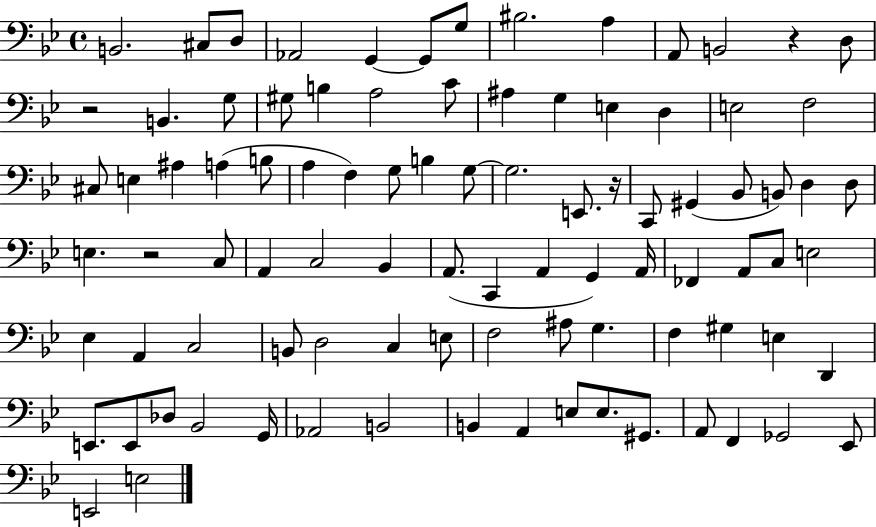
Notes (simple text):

B2/h. C#3/e D3/e Ab2/h G2/q G2/e G3/e B#3/h. A3/q A2/e B2/h R/q D3/e R/h B2/q. G3/e G#3/e B3/q A3/h C4/e A#3/q G3/q E3/q D3/q E3/h F3/h C#3/e E3/q A#3/q A3/q B3/e A3/q F3/q G3/e B3/q G3/e G3/h. E2/e. R/s C2/e G#2/q Bb2/e B2/e D3/q D3/e E3/q. R/h C3/e A2/q C3/h Bb2/q A2/e. C2/q A2/q G2/q A2/s Fb2/q A2/e C3/e E3/h Eb3/q A2/q C3/h B2/e D3/h C3/q E3/e F3/h A#3/e G3/q. F3/q G#3/q E3/q D2/q E2/e. E2/e Db3/e Bb2/h G2/s Ab2/h B2/h B2/q A2/q E3/e E3/e. G#2/e. A2/e F2/q Gb2/h Eb2/e E2/h E3/h